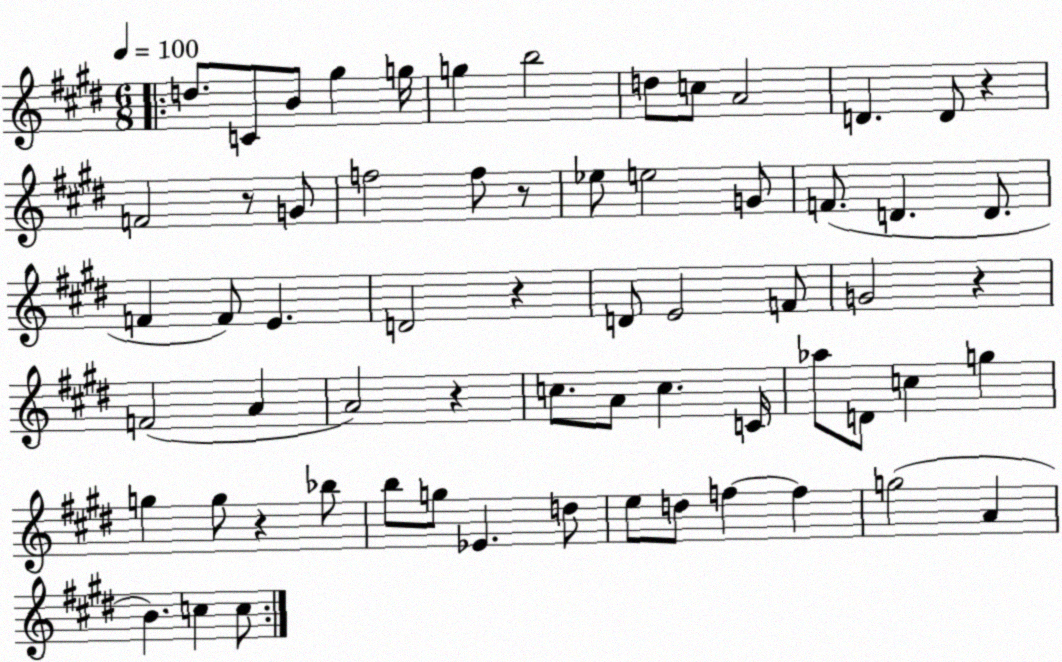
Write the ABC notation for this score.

X:1
T:
M:6/8
L:1/8
Q:1/4=100
K:E
|: =d3/2 =C B g2 =g/2 | =g2 b4 | =d =c A4 | =D3 =D z2 |
=F4 z =G | =f4 =f z | _e =e4 =G | (=F3/2 =D3 =D3/2 |
=F2 =F) E3 | =D4 z2 | =D E4 =F | =G4 z2 |
(=F4 A2 | A4) z2 | =c3/2 A =c3 =C/2 | _a =D =c2 =g2 |
=g2 =g z2 _b | b =g _E3 =d | e =d =f2- =f2 | (=g4 A2 |
B3) =c2 =c :|